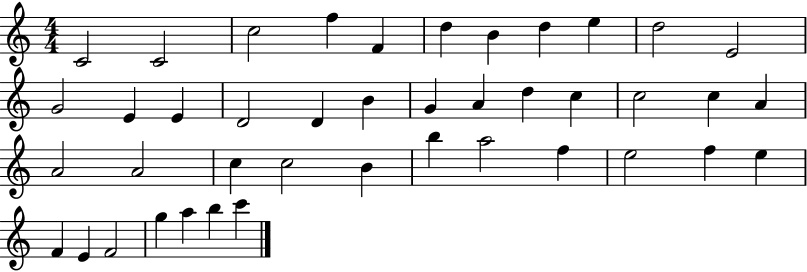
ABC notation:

X:1
T:
M:4/4
L:1/8
K:C
C4 C4 | c4 f2 F2 | d2 B2 d2 e2 | d4 E4 |
G4 E2 E2 | D4 D2 B2 | G2 A2 d2 c2 | c4 c2 A2 |
A4 A4 | c2 c4 B2 | b2 a4 f2 | e4 f2 e2 |
F2 E2 F4 | g2 a2 b2 c'2 |]